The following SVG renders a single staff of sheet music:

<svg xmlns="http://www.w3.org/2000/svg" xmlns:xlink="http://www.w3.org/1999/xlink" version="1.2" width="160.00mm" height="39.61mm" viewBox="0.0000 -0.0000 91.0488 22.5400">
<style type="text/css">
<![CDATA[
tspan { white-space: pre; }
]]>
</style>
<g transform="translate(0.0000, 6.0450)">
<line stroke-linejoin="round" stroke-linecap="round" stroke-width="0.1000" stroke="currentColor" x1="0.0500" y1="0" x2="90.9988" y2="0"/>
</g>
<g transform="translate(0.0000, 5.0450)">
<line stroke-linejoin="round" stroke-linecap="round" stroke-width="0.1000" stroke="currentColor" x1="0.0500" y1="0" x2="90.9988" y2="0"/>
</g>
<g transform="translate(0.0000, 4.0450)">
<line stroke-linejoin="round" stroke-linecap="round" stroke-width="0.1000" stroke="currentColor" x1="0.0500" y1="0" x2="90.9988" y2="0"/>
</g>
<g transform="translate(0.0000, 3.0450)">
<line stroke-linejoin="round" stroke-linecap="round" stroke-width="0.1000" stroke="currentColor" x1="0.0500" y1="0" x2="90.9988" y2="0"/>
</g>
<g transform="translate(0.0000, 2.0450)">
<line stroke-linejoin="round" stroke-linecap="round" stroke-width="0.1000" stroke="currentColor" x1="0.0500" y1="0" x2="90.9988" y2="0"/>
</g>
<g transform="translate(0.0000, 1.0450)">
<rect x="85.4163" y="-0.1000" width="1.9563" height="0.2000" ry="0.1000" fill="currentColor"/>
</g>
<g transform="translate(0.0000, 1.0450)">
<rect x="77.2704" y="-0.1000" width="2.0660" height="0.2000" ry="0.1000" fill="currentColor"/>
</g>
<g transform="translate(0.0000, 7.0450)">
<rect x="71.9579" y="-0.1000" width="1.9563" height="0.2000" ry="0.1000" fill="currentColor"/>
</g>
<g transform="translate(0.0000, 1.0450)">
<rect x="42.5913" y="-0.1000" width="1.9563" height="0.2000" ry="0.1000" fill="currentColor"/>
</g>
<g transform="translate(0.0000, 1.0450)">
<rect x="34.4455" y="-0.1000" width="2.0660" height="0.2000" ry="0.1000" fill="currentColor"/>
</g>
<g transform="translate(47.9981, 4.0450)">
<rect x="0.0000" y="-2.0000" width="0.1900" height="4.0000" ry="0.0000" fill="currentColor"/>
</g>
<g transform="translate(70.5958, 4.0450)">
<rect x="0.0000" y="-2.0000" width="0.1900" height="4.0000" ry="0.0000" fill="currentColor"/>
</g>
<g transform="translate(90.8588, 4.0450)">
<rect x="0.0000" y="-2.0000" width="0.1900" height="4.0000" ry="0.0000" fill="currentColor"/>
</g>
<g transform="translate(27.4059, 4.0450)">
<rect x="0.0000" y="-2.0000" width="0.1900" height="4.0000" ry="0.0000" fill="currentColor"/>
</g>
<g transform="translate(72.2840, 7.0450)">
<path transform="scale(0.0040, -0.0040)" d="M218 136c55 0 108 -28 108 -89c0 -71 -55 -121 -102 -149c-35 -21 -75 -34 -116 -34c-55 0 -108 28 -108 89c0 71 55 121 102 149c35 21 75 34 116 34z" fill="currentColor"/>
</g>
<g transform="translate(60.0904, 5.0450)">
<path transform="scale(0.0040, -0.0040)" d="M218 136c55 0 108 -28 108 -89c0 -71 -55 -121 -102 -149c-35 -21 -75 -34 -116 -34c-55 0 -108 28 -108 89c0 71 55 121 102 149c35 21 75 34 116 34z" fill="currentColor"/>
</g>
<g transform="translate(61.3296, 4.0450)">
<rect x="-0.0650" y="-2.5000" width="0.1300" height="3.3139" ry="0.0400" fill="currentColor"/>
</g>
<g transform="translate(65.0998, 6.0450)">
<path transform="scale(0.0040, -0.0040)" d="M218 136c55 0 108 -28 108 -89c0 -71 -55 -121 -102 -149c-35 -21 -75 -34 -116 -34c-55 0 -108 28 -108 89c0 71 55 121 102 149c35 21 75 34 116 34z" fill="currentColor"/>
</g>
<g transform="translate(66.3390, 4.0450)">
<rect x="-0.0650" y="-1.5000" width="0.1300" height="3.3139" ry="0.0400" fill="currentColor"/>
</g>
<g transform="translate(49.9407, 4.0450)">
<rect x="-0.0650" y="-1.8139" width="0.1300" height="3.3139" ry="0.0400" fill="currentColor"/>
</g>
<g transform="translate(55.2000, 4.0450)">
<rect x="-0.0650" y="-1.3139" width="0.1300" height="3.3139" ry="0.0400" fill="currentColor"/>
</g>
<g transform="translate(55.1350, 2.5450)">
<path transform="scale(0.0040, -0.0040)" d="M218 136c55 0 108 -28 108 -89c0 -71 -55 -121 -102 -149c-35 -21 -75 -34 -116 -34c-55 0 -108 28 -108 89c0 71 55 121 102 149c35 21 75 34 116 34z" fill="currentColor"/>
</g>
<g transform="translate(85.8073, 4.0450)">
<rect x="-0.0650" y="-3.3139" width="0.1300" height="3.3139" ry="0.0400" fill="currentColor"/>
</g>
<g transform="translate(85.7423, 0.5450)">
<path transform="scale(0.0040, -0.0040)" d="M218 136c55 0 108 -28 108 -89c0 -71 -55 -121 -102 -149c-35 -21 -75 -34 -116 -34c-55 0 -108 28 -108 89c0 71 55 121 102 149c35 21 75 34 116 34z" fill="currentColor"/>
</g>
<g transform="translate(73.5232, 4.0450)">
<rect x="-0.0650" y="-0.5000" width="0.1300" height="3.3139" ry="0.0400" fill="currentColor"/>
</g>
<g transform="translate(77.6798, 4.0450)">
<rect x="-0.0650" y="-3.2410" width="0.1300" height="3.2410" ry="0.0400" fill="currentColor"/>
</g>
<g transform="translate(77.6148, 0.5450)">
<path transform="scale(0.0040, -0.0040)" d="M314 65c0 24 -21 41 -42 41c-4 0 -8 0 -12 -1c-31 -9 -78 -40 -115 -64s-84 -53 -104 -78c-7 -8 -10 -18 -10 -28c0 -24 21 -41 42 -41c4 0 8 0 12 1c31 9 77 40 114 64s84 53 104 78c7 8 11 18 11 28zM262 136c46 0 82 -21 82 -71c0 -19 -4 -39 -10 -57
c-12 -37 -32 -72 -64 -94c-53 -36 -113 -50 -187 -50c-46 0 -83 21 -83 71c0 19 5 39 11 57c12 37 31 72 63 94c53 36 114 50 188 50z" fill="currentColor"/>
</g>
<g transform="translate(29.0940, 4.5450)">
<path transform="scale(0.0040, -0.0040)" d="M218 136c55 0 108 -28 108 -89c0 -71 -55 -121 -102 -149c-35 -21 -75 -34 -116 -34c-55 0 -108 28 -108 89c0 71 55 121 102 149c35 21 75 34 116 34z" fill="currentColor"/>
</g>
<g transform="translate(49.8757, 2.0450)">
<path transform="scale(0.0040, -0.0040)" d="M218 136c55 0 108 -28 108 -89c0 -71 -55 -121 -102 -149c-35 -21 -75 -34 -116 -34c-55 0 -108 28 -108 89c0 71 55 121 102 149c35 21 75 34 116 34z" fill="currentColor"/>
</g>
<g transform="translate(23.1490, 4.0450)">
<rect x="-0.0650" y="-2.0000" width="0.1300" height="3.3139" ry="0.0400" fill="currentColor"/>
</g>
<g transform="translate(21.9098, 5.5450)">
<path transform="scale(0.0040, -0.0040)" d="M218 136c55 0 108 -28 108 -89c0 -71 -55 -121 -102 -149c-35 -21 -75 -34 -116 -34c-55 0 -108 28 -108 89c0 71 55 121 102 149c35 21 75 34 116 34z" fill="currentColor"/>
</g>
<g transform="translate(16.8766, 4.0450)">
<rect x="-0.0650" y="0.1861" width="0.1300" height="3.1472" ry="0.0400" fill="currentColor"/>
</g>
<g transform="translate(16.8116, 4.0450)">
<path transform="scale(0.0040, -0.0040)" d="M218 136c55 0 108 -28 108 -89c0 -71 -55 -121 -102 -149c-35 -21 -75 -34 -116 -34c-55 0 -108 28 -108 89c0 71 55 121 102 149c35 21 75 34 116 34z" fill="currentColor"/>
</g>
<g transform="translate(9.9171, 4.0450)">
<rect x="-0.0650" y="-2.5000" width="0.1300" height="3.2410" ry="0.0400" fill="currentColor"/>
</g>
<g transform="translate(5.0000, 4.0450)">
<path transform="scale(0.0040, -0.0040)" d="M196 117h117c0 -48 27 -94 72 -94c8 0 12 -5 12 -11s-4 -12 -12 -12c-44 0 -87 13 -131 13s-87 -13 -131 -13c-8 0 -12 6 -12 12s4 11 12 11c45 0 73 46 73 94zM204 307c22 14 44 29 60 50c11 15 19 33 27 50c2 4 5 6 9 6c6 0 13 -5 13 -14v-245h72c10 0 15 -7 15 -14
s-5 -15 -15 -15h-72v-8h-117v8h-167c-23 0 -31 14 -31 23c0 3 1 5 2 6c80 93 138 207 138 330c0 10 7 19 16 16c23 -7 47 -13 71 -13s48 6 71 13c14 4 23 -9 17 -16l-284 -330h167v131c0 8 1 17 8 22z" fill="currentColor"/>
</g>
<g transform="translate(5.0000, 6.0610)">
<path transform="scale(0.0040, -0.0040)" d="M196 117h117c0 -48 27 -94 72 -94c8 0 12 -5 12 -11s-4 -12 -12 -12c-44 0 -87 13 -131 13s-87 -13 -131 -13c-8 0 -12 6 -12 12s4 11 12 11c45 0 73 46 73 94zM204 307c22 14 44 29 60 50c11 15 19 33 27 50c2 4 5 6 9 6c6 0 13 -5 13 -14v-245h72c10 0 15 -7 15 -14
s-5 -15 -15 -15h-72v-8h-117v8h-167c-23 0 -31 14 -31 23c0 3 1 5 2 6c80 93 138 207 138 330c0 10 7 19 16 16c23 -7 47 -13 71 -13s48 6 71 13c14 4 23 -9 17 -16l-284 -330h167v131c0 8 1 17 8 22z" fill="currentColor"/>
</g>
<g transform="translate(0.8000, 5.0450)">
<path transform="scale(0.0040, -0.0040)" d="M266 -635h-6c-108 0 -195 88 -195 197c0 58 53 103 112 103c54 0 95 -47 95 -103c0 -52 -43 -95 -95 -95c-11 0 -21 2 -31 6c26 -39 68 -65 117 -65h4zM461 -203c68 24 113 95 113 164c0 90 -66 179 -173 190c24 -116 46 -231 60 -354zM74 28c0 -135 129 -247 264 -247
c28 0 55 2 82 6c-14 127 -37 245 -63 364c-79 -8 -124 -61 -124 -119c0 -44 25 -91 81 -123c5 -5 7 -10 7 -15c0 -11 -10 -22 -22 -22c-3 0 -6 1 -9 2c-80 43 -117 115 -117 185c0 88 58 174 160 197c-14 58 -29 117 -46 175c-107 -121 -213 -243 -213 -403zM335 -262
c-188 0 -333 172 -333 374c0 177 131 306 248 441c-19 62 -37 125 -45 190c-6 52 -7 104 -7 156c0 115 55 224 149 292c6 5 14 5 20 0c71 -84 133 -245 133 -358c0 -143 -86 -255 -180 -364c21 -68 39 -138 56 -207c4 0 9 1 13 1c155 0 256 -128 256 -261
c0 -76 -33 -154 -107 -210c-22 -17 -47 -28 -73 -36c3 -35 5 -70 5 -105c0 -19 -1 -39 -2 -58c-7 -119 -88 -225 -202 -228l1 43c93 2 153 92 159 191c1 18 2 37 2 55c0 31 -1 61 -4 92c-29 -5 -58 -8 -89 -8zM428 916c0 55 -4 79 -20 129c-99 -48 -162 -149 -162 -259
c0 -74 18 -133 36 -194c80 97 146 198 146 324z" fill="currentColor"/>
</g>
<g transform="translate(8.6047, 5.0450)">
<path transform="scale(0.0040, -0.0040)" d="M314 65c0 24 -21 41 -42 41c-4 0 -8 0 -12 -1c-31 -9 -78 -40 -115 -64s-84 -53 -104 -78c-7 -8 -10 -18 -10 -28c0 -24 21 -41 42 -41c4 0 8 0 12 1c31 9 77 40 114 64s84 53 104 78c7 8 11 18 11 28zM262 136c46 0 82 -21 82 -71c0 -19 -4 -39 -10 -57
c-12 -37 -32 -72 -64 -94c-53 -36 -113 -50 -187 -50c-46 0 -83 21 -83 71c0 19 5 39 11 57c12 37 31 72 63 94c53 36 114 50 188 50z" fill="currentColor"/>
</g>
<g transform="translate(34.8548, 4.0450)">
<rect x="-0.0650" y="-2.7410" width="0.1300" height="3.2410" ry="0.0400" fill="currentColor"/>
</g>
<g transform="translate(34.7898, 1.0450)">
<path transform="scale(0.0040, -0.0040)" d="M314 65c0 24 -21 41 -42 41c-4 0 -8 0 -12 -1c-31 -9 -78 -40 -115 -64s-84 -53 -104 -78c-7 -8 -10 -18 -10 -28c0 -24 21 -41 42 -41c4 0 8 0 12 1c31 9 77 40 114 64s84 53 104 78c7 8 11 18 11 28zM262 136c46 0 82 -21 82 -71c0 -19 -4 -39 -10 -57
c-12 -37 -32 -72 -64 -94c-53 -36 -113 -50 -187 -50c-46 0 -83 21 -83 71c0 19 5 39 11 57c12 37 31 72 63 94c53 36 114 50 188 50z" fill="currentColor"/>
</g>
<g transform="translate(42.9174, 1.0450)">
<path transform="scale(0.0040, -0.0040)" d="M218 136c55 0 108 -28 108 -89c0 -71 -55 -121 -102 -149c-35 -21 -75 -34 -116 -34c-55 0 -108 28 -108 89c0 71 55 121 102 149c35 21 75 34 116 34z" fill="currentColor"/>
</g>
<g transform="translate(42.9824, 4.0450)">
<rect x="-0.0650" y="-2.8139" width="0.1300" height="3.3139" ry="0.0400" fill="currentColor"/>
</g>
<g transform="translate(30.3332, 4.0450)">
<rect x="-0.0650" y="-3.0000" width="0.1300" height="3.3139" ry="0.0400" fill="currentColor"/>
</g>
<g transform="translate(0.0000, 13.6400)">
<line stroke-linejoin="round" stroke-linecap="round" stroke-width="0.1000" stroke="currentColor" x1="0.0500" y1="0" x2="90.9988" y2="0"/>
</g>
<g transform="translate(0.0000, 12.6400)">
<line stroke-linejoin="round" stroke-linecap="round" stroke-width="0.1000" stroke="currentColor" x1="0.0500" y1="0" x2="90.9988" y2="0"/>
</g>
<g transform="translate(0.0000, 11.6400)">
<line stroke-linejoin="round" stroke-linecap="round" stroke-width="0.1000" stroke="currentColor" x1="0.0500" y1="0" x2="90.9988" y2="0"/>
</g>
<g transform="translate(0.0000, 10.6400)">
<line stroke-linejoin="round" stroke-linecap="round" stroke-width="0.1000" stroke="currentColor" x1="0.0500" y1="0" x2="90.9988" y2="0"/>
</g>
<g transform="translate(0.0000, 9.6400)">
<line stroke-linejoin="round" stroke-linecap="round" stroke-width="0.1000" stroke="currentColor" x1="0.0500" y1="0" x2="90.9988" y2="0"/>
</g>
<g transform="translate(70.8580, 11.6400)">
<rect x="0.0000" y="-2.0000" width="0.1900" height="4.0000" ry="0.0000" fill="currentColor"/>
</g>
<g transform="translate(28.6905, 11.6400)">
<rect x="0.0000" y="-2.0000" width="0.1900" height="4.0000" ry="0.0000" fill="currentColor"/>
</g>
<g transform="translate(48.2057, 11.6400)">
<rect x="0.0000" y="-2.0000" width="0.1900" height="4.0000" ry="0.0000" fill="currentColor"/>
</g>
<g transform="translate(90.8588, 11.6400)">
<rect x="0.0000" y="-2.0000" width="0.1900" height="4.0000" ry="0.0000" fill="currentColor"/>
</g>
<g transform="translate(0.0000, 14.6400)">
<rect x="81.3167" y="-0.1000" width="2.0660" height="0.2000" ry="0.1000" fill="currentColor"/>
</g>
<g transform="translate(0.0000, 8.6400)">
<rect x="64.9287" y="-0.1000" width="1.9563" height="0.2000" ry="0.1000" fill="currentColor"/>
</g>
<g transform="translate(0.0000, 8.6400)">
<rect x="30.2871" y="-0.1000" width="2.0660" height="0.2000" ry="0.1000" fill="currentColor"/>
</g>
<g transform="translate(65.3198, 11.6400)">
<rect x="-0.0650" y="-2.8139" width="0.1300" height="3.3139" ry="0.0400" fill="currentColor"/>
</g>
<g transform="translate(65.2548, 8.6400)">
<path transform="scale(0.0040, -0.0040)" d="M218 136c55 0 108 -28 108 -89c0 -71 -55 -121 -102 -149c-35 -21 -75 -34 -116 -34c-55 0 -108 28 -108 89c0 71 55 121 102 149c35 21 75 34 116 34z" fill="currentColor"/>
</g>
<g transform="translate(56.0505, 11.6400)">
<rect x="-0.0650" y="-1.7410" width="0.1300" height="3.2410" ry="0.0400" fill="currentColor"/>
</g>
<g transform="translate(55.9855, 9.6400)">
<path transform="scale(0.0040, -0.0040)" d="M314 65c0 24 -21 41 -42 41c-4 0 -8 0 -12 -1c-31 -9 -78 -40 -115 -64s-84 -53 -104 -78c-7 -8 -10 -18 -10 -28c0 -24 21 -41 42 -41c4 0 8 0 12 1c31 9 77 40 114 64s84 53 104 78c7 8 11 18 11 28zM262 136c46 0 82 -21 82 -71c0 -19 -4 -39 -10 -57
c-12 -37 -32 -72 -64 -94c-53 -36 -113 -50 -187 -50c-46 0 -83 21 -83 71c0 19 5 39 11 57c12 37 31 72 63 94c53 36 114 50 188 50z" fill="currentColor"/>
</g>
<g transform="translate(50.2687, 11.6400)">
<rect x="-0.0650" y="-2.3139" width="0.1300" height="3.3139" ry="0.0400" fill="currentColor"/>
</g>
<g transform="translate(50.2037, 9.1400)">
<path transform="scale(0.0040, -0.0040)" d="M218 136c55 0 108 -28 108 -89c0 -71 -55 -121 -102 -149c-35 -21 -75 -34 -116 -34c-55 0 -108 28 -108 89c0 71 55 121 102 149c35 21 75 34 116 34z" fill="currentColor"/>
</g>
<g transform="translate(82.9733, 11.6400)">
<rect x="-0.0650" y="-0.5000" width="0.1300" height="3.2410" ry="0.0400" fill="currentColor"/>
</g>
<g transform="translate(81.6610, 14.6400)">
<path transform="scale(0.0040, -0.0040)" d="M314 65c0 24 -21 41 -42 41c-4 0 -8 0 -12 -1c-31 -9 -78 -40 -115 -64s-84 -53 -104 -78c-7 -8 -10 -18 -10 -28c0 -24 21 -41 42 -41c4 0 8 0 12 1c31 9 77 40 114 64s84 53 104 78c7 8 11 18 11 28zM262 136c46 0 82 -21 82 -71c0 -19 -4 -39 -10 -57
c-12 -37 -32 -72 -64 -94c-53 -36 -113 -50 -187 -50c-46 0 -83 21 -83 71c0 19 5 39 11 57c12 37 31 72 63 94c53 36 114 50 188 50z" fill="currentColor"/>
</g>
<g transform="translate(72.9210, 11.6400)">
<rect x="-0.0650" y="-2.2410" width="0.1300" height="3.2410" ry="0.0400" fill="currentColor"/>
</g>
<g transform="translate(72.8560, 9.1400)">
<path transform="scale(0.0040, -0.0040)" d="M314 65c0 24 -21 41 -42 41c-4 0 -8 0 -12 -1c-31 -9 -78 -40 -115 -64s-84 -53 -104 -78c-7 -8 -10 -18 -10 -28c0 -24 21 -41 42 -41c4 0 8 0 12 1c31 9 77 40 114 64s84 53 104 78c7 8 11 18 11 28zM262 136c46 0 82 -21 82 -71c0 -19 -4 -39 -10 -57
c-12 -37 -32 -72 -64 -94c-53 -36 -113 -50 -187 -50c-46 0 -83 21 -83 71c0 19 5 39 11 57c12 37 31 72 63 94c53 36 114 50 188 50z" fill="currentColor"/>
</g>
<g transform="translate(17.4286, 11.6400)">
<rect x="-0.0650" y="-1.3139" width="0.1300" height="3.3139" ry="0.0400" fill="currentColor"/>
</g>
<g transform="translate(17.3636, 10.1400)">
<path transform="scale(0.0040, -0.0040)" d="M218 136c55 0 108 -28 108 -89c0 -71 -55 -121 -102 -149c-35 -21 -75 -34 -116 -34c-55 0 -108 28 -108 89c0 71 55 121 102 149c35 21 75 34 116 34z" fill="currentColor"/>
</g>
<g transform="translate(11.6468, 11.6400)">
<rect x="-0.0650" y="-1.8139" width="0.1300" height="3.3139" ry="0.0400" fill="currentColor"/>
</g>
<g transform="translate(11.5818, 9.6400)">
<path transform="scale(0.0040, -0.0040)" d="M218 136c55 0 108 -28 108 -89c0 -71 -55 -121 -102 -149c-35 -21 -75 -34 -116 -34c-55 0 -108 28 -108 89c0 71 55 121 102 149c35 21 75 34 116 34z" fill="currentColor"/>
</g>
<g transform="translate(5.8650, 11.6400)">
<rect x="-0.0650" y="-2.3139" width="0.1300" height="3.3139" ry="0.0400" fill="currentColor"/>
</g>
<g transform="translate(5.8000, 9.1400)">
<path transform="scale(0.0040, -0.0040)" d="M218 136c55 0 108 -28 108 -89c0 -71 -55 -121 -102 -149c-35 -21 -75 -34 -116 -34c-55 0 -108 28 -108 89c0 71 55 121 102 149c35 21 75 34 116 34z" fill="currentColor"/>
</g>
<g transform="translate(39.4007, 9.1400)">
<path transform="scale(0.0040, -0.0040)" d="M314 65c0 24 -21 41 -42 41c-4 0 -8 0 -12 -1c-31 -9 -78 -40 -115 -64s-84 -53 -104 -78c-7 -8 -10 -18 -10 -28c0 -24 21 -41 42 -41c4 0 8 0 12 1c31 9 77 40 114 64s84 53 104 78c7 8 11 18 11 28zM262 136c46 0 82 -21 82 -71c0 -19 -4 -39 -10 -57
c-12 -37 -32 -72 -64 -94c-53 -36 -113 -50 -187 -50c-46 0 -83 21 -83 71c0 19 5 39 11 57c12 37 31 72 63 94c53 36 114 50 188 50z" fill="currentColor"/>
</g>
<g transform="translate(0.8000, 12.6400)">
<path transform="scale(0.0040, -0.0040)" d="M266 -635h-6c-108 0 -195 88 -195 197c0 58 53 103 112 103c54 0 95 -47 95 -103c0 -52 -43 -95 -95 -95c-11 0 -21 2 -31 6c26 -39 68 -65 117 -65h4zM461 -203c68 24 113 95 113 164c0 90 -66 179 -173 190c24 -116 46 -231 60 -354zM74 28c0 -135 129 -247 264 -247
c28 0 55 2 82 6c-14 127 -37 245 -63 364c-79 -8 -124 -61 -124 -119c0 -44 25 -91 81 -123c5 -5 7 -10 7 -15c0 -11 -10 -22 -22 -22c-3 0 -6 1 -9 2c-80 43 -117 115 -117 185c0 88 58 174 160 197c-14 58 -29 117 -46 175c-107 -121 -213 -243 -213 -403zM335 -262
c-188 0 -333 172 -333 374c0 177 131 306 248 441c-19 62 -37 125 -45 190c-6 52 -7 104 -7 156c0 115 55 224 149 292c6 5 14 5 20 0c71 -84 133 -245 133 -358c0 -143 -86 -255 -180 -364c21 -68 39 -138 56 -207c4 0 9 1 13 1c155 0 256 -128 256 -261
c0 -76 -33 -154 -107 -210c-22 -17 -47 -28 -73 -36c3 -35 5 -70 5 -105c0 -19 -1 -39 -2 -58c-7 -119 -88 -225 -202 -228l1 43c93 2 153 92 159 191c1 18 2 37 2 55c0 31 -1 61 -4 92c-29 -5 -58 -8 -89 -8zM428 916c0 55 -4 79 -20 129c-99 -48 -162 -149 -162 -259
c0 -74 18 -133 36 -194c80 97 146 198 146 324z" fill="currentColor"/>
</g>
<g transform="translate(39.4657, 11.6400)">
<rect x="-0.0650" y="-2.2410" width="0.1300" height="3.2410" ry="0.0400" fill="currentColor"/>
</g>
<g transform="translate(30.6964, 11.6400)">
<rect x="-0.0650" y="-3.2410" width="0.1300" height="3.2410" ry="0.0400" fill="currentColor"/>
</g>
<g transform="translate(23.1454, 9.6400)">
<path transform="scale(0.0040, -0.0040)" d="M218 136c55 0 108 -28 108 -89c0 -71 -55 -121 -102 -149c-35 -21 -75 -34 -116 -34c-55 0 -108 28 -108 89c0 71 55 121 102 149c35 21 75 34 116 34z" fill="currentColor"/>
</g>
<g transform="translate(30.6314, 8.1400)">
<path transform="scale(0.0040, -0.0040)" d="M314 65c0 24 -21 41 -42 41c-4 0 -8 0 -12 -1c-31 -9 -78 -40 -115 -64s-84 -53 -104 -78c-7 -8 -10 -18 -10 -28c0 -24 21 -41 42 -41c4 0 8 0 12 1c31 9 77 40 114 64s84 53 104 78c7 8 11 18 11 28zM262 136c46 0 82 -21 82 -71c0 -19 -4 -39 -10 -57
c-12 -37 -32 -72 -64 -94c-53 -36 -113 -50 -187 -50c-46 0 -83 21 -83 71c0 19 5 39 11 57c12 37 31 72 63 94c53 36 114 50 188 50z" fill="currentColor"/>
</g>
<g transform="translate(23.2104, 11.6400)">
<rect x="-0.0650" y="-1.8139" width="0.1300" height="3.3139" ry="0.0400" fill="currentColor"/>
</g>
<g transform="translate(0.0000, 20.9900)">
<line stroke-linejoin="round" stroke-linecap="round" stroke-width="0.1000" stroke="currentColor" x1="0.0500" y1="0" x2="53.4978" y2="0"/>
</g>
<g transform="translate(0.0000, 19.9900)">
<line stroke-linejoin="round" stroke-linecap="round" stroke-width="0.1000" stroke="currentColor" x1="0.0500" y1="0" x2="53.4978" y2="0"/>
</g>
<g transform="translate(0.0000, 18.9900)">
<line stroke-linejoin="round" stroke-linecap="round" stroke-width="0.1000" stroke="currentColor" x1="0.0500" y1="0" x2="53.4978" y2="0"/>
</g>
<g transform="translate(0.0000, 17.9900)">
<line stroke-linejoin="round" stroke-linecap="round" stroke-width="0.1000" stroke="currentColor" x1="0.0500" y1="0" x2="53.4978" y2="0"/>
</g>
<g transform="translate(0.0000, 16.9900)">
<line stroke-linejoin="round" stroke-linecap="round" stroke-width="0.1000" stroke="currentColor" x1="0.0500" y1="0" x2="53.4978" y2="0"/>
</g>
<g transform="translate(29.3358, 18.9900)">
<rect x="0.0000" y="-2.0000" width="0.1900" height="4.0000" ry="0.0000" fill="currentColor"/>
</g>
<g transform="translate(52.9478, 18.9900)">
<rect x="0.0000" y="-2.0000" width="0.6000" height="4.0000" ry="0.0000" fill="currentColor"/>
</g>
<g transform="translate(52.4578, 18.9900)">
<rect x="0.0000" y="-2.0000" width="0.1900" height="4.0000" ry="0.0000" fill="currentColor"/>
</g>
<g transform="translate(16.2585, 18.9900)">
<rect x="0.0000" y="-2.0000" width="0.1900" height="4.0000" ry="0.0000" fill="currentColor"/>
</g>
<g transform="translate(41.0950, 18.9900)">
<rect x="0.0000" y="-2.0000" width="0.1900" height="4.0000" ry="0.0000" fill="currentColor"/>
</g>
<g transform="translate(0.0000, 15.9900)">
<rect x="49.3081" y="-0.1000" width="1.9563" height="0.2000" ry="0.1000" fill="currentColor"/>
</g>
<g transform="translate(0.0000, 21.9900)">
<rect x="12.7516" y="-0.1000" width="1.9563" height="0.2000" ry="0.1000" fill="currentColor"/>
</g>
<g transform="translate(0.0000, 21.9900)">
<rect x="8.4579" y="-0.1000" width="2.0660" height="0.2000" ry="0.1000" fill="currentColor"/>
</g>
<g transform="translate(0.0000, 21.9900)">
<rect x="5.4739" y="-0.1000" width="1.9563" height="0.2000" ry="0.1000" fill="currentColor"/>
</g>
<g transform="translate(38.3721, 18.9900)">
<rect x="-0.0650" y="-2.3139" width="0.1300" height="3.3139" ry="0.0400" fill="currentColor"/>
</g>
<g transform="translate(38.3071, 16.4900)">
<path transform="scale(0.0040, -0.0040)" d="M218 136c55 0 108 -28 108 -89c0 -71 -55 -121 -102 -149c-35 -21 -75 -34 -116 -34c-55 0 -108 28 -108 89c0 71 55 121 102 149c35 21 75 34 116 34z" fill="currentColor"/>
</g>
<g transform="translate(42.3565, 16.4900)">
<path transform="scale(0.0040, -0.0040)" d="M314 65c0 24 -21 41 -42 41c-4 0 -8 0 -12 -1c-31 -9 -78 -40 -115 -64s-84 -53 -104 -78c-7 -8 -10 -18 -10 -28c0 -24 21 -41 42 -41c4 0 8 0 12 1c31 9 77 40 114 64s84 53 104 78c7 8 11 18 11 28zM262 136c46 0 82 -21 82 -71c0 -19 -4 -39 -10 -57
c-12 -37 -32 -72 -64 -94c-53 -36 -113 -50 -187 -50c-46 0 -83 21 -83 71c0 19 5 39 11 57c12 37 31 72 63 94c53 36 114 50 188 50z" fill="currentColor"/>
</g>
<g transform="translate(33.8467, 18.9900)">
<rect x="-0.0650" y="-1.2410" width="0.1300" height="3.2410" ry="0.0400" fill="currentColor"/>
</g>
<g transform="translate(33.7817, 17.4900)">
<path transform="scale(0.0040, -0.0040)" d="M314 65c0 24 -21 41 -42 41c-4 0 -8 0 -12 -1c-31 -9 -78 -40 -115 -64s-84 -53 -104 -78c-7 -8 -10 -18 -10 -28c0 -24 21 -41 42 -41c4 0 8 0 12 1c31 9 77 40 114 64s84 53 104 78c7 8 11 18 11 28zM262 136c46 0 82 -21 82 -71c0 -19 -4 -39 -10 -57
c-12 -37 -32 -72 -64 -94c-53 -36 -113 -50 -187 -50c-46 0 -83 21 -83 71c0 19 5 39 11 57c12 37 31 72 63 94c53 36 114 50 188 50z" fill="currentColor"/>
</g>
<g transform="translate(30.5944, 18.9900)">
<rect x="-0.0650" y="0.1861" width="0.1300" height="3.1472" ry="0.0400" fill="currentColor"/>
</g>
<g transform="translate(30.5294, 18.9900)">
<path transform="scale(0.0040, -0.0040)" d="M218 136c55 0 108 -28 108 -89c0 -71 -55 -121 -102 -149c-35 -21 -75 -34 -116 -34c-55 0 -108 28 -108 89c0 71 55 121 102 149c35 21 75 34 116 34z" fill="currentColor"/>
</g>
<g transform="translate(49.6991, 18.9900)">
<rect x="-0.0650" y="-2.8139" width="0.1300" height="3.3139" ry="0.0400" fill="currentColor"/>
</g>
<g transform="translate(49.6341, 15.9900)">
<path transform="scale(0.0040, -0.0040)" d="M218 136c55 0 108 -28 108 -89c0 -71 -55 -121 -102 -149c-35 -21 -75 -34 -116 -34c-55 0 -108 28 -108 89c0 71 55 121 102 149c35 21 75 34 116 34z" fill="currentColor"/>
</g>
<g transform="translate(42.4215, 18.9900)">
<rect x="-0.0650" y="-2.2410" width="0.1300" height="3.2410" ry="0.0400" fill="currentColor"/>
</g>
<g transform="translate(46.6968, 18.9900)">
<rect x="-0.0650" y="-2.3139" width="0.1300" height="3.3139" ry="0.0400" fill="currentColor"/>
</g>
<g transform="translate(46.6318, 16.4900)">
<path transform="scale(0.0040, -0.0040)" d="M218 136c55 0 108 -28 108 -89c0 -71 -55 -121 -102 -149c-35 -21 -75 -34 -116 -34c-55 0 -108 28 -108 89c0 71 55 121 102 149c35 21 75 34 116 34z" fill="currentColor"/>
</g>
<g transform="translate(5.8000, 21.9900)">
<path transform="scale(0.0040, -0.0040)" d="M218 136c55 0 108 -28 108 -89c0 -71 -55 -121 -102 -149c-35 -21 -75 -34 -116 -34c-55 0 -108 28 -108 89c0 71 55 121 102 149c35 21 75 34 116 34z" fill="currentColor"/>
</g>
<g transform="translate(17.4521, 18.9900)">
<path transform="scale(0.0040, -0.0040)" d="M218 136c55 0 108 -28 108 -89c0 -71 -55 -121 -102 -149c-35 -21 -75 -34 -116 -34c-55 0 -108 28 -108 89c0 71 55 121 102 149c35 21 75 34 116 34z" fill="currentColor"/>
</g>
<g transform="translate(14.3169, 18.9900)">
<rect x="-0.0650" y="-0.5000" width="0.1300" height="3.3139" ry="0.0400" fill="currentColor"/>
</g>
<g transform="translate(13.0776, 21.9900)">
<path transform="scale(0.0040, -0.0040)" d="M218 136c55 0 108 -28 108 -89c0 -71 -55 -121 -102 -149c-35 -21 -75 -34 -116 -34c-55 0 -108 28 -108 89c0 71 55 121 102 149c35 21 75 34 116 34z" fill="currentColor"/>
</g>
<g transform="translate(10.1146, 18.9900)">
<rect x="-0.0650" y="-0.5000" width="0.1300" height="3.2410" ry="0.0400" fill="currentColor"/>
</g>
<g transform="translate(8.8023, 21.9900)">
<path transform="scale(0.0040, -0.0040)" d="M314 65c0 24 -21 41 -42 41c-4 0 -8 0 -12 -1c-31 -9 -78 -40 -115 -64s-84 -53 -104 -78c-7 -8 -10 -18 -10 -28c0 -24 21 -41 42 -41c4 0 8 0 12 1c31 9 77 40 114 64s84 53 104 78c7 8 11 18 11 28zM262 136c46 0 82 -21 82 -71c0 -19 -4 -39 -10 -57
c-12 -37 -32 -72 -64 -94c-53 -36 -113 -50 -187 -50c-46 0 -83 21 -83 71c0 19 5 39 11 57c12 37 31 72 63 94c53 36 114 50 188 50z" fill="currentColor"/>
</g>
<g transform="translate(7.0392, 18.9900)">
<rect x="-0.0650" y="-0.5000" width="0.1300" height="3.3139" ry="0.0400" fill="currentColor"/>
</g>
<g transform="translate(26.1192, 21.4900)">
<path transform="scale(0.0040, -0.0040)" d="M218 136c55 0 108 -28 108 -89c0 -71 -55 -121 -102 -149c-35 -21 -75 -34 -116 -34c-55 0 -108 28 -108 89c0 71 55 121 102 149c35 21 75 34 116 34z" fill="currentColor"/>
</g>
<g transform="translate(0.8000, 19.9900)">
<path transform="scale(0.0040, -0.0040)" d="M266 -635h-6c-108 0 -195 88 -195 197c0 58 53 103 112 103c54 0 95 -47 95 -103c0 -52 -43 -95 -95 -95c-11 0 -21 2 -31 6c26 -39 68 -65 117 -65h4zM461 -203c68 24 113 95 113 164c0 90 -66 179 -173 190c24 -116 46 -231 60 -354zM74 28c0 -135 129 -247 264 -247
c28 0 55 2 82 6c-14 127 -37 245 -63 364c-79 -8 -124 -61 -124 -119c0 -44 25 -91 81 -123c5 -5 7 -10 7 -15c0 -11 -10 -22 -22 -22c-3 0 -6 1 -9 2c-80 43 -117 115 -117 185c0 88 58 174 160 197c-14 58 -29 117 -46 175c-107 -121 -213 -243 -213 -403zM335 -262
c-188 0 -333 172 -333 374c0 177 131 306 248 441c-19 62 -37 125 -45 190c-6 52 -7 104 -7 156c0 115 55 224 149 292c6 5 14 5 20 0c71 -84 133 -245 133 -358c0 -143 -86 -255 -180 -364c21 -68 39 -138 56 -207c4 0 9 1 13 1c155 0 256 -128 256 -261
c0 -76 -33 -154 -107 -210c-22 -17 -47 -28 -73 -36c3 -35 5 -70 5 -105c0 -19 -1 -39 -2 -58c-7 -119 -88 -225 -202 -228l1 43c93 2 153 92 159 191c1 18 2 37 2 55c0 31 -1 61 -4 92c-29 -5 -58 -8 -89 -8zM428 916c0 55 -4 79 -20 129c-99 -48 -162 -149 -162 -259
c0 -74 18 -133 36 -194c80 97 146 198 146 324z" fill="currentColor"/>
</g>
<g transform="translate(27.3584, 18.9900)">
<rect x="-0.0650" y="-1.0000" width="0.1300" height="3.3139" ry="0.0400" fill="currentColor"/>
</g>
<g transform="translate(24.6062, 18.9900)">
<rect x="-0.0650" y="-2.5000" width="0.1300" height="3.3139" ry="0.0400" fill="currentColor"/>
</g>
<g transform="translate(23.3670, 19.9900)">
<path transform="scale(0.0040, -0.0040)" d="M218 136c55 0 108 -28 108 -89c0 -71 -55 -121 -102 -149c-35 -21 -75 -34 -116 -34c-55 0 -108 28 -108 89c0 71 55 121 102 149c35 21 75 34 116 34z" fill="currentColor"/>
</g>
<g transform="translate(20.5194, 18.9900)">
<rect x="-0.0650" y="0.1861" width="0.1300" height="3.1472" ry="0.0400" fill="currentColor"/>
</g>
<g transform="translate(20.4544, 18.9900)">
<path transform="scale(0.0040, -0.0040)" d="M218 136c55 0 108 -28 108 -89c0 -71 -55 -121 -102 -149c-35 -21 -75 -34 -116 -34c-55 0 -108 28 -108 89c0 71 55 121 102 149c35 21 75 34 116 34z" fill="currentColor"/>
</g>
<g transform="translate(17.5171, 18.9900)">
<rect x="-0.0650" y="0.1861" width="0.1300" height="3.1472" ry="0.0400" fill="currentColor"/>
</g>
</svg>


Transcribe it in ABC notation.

X:1
T:
M:4/4
L:1/8
K:C
G4 B2 F2 | A2 a4 a2 | f2 e2 G2 E2 | C2 b4 b2 |
g2 f2 e2 f2 | b4 g4 | g2 f4 a2 | g4 C4 |
C2 C4 C2 | B2 B2 G2 D2 | B2 e4 g2 | g4 g2 a2 |]